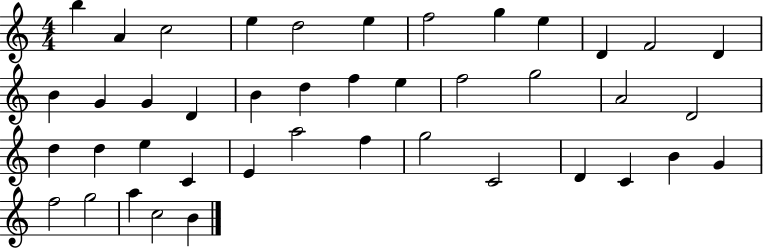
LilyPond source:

{
  \clef treble
  \numericTimeSignature
  \time 4/4
  \key c \major
  b''4 a'4 c''2 | e''4 d''2 e''4 | f''2 g''4 e''4 | d'4 f'2 d'4 | \break b'4 g'4 g'4 d'4 | b'4 d''4 f''4 e''4 | f''2 g''2 | a'2 d'2 | \break d''4 d''4 e''4 c'4 | e'4 a''2 f''4 | g''2 c'2 | d'4 c'4 b'4 g'4 | \break f''2 g''2 | a''4 c''2 b'4 | \bar "|."
}